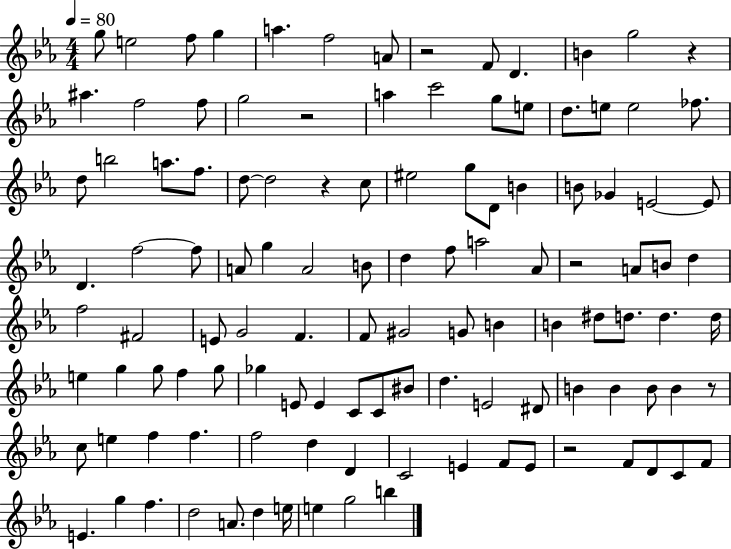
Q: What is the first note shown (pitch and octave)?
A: G5